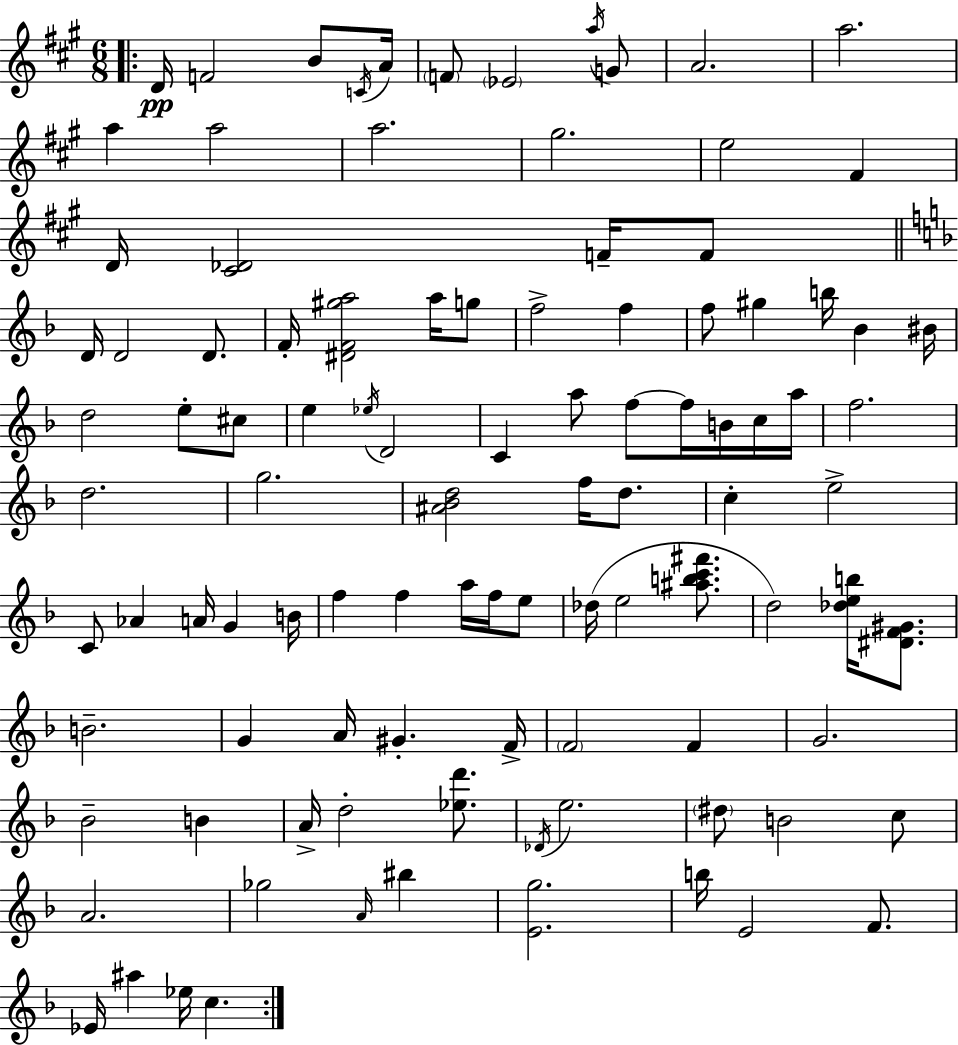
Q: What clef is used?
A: treble